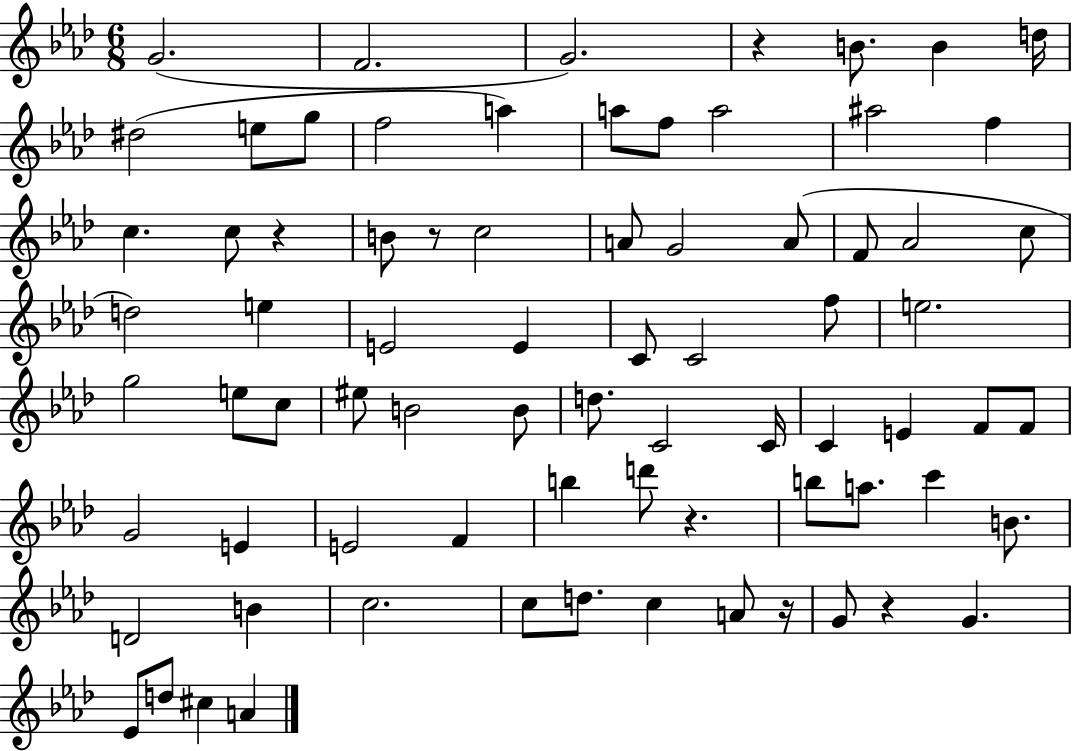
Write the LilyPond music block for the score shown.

{
  \clef treble
  \numericTimeSignature
  \time 6/8
  \key aes \major
  g'2.( | f'2. | g'2.) | r4 b'8. b'4 d''16 | \break dis''2( e''8 g''8 | f''2 a''4) | a''8 f''8 a''2 | ais''2 f''4 | \break c''4. c''8 r4 | b'8 r8 c''2 | a'8 g'2 a'8( | f'8 aes'2 c''8 | \break d''2) e''4 | e'2 e'4 | c'8 c'2 f''8 | e''2. | \break g''2 e''8 c''8 | eis''8 b'2 b'8 | d''8. c'2 c'16 | c'4 e'4 f'8 f'8 | \break g'2 e'4 | e'2 f'4 | b''4 d'''8 r4. | b''8 a''8. c'''4 b'8. | \break d'2 b'4 | c''2. | c''8 d''8. c''4 a'8 r16 | g'8 r4 g'4. | \break ees'8 d''8 cis''4 a'4 | \bar "|."
}